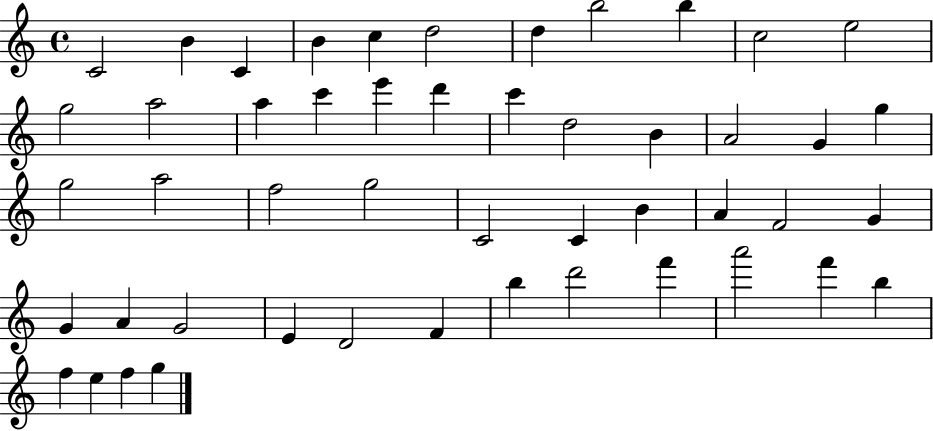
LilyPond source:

{
  \clef treble
  \time 4/4
  \defaultTimeSignature
  \key c \major
  c'2 b'4 c'4 | b'4 c''4 d''2 | d''4 b''2 b''4 | c''2 e''2 | \break g''2 a''2 | a''4 c'''4 e'''4 d'''4 | c'''4 d''2 b'4 | a'2 g'4 g''4 | \break g''2 a''2 | f''2 g''2 | c'2 c'4 b'4 | a'4 f'2 g'4 | \break g'4 a'4 g'2 | e'4 d'2 f'4 | b''4 d'''2 f'''4 | a'''2 f'''4 b''4 | \break f''4 e''4 f''4 g''4 | \bar "|."
}